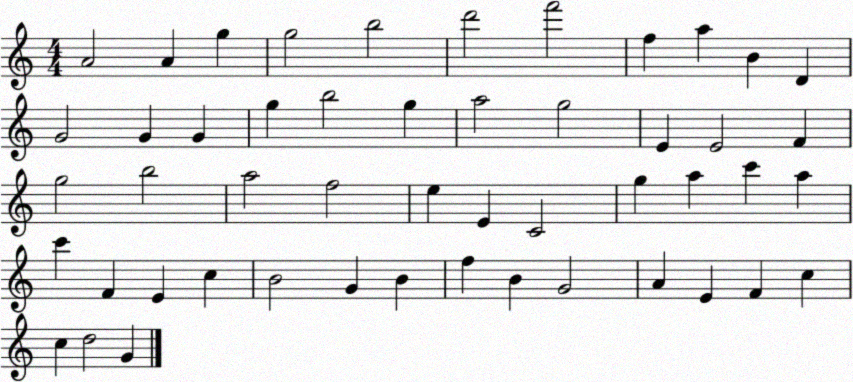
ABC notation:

X:1
T:
M:4/4
L:1/8
K:C
A4 A2 g2 | g4 b4 | d'4 f'4 | f2 a2 B2 D2 |
G4 G2 G2 | g2 b4 g2 | a4 g4 | E2 E4 F2 |
g4 b4 | a4 f4 | e2 E2 C4 | g2 a2 c'2 a2 |
c'2 F2 E2 c2 | B4 G2 B2 | f2 B2 G4 | A2 E2 F2 c2 |
c2 d4 G2 |]